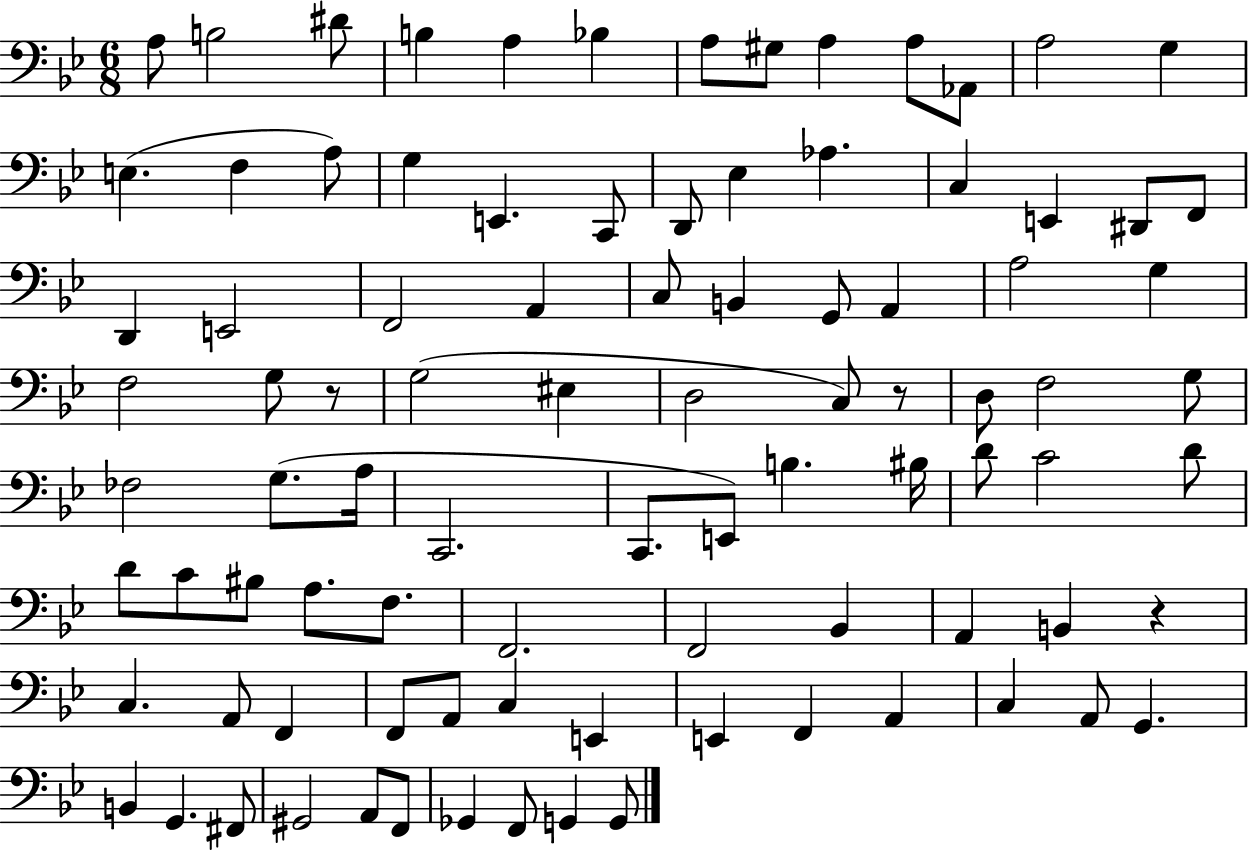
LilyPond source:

{
  \clef bass
  \numericTimeSignature
  \time 6/8
  \key bes \major
  a8 b2 dis'8 | b4 a4 bes4 | a8 gis8 a4 a8 aes,8 | a2 g4 | \break e4.( f4 a8) | g4 e,4. c,8 | d,8 ees4 aes4. | c4 e,4 dis,8 f,8 | \break d,4 e,2 | f,2 a,4 | c8 b,4 g,8 a,4 | a2 g4 | \break f2 g8 r8 | g2( eis4 | d2 c8) r8 | d8 f2 g8 | \break fes2 g8.( a16 | c,2. | c,8. e,8) b4. bis16 | d'8 c'2 d'8 | \break d'8 c'8 bis8 a8. f8. | f,2. | f,2 bes,4 | a,4 b,4 r4 | \break c4. a,8 f,4 | f,8 a,8 c4 e,4 | e,4 f,4 a,4 | c4 a,8 g,4. | \break b,4 g,4. fis,8 | gis,2 a,8 f,8 | ges,4 f,8 g,4 g,8 | \bar "|."
}